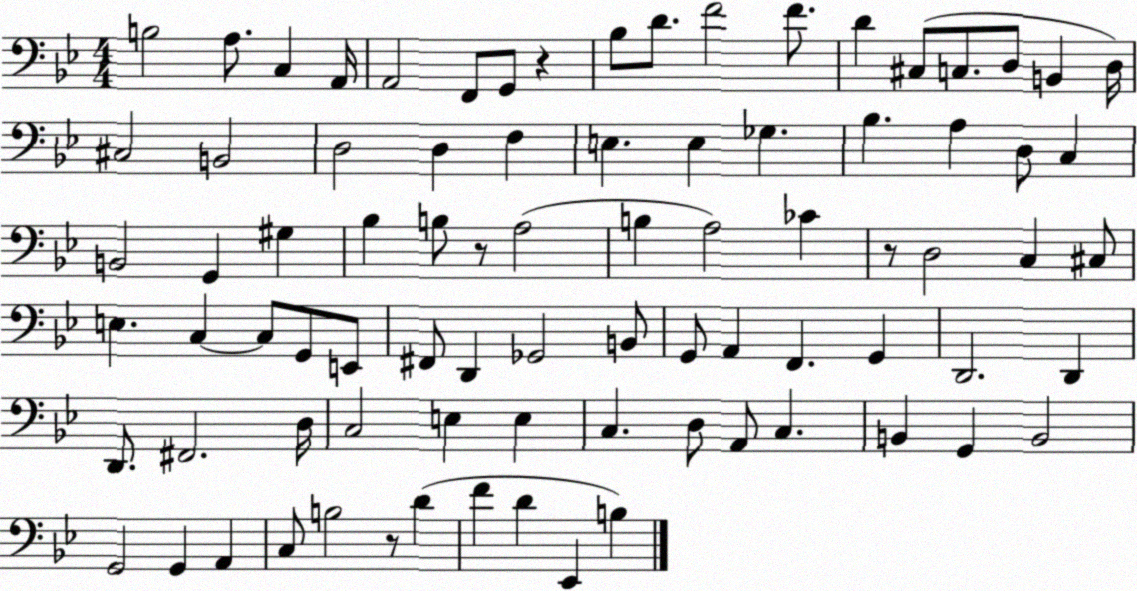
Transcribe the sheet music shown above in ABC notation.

X:1
T:
M:4/4
L:1/8
K:Bb clef=bass
=B,4 A,3/2 C,2 A,,/2 | A,,4 F,, G,, z2 | B, D3/2 F4 F3/2 | D2 (^C, =C,3/2 D, =B,,2 D,/2) |
^C,4 =B,,4 | D,4 D,2 F,2 | =E,3 =E,2 _G,3 | B,3 A,2 D, C,2 |
=B,,4 G,,2 ^G,2 | B,2 =B, z (A,4 | =B,2 A,4) _C2 | z D,4 C,2 ^C, |
=E,3 C,2- C, G,, =E,, | ^F,, D,,2 _G,,4 =B,, | G,, A,,2 F,,3 G,,2 | D,,6 D,,2 |
D,,3/2 ^F,,6 D,/2 | C,4 =E,2 =E,2 | C,3 D, A,, C,3 | =B,,2 G,,2 =B,,4 |
G,,4 G,,2 A,,2 | C, =B,4 z (D2 | F2 D2 E,,2 =B,2) |]